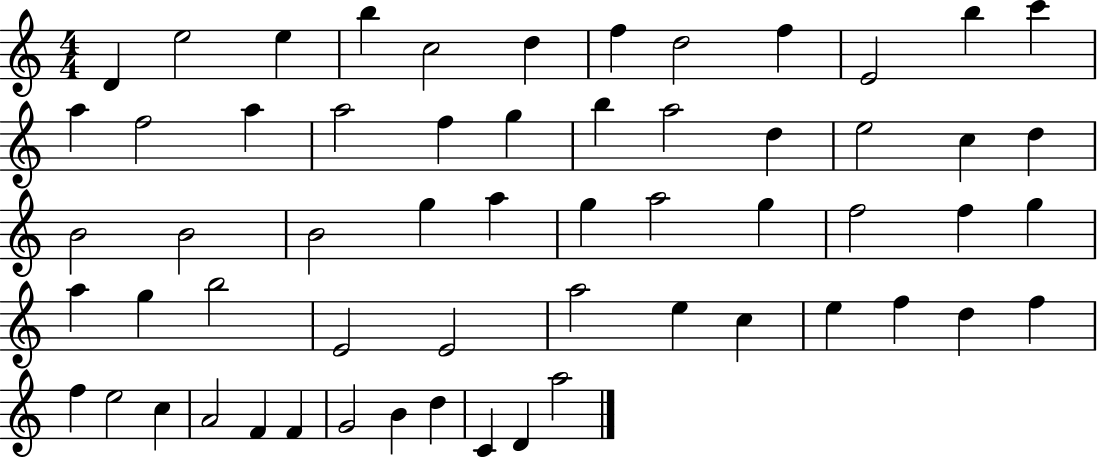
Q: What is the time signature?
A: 4/4